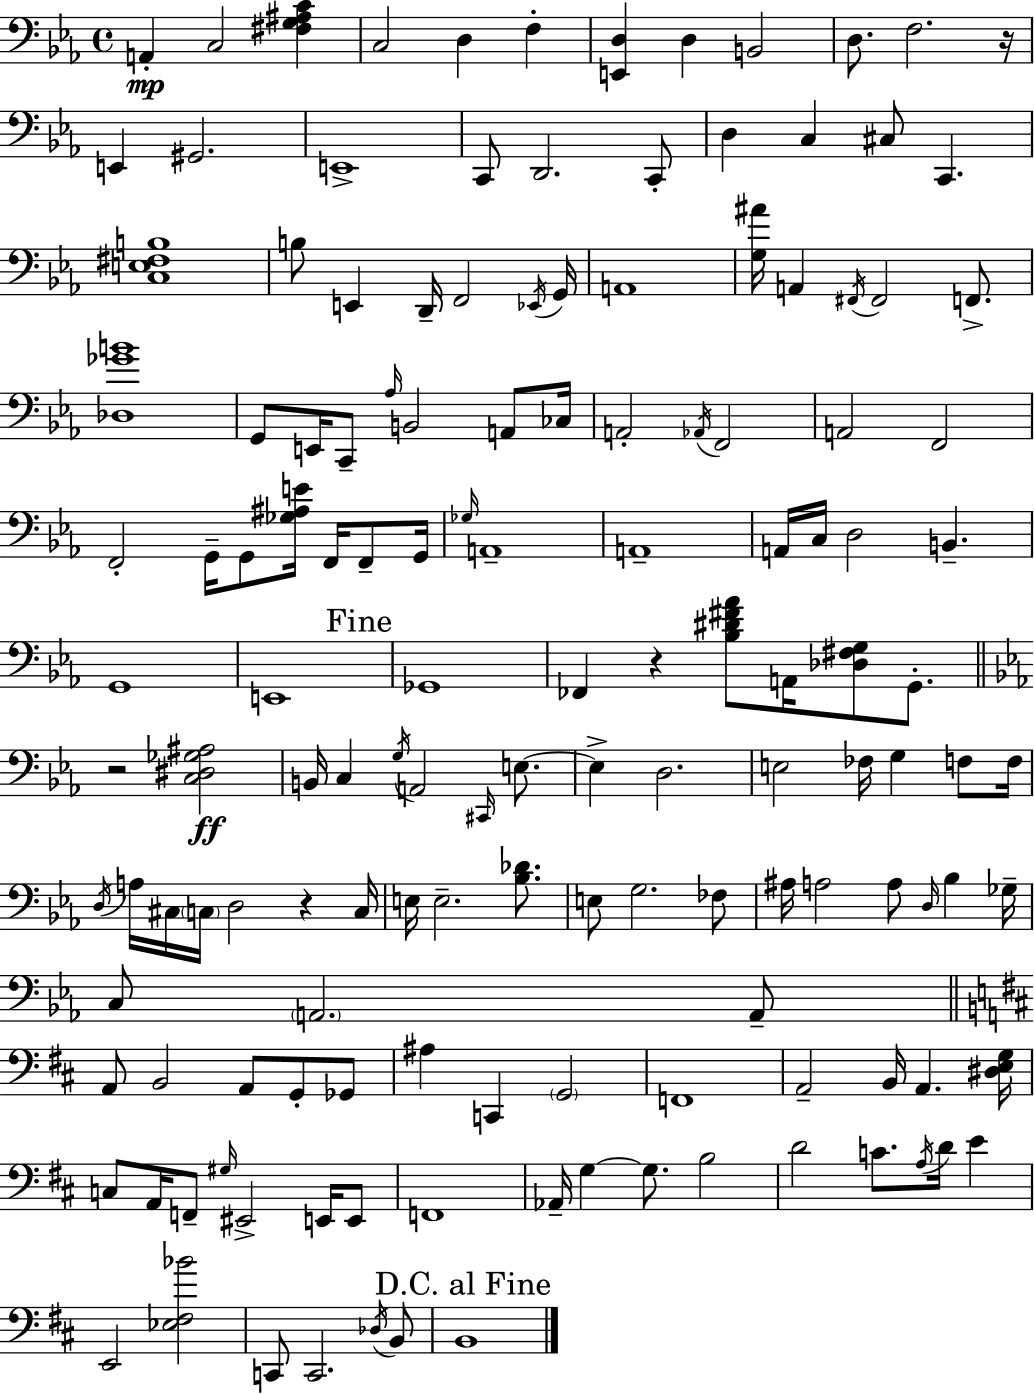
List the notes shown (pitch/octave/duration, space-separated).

A2/q C3/h [F#3,G3,A#3,C4]/q C3/h D3/q F3/q [E2,D3]/q D3/q B2/h D3/e. F3/h. R/s E2/q G#2/h. E2/w C2/e D2/h. C2/e D3/q C3/q C#3/e C2/q. [C3,E3,F#3,B3]/w B3/e E2/q D2/s F2/h {Eb2/s} G2/s A2/w [G3,A#4]/s A2/q {F#2/s} F#2/h F2/e. [Db3,Gb4,B4]/w G2/e E2/s C2/e {Ab3/s} B2/h A2/e Cb3/s A2/h {Ab2/s} F2/h A2/h F2/h F2/h G2/s G2/e [Gb3,A#3,E4]/s F2/s F2/e G2/s {Gb3/s} A2/w A2/w A2/s C3/s D3/h B2/q. G2/w E2/w Gb2/w Fb2/q R/q [Bb3,D#4,F#4,Ab4]/e A2/s [Db3,F#3,G3]/e G2/e. R/h [C3,D#3,Gb3,A#3]/h B2/s C3/q {G3/s} A2/h {C#2/s} E3/e. E3/q D3/h. E3/h Fb3/s G3/q F3/e F3/s {D3/s} A3/s C#3/s C3/s D3/h R/q C3/s E3/s E3/h. [Bb3,Db4]/e. E3/e G3/h. Fb3/e A#3/s A3/h A3/e {D3/s} Bb3/q Gb3/s C3/e A2/h. A2/e A2/e B2/h A2/e G2/e Gb2/e A#3/q C2/q G2/h F2/w A2/h B2/s A2/q. [D#3,E3,G3]/s C3/e A2/s F2/e {G#3/s} E#2/h E2/s E2/e F2/w Ab2/s G3/q G3/e. B3/h D4/h C4/e. {A3/s} D4/s E4/q E2/h [Eb3,F#3,Bb4]/h C2/e C2/h. {Db3/s} B2/e B2/w